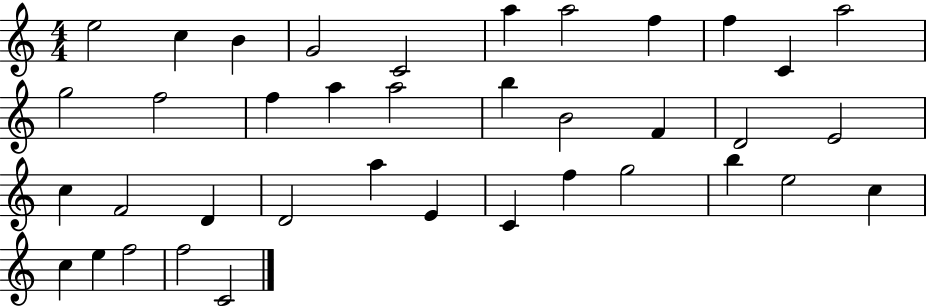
{
  \clef treble
  \numericTimeSignature
  \time 4/4
  \key c \major
  e''2 c''4 b'4 | g'2 c'2 | a''4 a''2 f''4 | f''4 c'4 a''2 | \break g''2 f''2 | f''4 a''4 a''2 | b''4 b'2 f'4 | d'2 e'2 | \break c''4 f'2 d'4 | d'2 a''4 e'4 | c'4 f''4 g''2 | b''4 e''2 c''4 | \break c''4 e''4 f''2 | f''2 c'2 | \bar "|."
}